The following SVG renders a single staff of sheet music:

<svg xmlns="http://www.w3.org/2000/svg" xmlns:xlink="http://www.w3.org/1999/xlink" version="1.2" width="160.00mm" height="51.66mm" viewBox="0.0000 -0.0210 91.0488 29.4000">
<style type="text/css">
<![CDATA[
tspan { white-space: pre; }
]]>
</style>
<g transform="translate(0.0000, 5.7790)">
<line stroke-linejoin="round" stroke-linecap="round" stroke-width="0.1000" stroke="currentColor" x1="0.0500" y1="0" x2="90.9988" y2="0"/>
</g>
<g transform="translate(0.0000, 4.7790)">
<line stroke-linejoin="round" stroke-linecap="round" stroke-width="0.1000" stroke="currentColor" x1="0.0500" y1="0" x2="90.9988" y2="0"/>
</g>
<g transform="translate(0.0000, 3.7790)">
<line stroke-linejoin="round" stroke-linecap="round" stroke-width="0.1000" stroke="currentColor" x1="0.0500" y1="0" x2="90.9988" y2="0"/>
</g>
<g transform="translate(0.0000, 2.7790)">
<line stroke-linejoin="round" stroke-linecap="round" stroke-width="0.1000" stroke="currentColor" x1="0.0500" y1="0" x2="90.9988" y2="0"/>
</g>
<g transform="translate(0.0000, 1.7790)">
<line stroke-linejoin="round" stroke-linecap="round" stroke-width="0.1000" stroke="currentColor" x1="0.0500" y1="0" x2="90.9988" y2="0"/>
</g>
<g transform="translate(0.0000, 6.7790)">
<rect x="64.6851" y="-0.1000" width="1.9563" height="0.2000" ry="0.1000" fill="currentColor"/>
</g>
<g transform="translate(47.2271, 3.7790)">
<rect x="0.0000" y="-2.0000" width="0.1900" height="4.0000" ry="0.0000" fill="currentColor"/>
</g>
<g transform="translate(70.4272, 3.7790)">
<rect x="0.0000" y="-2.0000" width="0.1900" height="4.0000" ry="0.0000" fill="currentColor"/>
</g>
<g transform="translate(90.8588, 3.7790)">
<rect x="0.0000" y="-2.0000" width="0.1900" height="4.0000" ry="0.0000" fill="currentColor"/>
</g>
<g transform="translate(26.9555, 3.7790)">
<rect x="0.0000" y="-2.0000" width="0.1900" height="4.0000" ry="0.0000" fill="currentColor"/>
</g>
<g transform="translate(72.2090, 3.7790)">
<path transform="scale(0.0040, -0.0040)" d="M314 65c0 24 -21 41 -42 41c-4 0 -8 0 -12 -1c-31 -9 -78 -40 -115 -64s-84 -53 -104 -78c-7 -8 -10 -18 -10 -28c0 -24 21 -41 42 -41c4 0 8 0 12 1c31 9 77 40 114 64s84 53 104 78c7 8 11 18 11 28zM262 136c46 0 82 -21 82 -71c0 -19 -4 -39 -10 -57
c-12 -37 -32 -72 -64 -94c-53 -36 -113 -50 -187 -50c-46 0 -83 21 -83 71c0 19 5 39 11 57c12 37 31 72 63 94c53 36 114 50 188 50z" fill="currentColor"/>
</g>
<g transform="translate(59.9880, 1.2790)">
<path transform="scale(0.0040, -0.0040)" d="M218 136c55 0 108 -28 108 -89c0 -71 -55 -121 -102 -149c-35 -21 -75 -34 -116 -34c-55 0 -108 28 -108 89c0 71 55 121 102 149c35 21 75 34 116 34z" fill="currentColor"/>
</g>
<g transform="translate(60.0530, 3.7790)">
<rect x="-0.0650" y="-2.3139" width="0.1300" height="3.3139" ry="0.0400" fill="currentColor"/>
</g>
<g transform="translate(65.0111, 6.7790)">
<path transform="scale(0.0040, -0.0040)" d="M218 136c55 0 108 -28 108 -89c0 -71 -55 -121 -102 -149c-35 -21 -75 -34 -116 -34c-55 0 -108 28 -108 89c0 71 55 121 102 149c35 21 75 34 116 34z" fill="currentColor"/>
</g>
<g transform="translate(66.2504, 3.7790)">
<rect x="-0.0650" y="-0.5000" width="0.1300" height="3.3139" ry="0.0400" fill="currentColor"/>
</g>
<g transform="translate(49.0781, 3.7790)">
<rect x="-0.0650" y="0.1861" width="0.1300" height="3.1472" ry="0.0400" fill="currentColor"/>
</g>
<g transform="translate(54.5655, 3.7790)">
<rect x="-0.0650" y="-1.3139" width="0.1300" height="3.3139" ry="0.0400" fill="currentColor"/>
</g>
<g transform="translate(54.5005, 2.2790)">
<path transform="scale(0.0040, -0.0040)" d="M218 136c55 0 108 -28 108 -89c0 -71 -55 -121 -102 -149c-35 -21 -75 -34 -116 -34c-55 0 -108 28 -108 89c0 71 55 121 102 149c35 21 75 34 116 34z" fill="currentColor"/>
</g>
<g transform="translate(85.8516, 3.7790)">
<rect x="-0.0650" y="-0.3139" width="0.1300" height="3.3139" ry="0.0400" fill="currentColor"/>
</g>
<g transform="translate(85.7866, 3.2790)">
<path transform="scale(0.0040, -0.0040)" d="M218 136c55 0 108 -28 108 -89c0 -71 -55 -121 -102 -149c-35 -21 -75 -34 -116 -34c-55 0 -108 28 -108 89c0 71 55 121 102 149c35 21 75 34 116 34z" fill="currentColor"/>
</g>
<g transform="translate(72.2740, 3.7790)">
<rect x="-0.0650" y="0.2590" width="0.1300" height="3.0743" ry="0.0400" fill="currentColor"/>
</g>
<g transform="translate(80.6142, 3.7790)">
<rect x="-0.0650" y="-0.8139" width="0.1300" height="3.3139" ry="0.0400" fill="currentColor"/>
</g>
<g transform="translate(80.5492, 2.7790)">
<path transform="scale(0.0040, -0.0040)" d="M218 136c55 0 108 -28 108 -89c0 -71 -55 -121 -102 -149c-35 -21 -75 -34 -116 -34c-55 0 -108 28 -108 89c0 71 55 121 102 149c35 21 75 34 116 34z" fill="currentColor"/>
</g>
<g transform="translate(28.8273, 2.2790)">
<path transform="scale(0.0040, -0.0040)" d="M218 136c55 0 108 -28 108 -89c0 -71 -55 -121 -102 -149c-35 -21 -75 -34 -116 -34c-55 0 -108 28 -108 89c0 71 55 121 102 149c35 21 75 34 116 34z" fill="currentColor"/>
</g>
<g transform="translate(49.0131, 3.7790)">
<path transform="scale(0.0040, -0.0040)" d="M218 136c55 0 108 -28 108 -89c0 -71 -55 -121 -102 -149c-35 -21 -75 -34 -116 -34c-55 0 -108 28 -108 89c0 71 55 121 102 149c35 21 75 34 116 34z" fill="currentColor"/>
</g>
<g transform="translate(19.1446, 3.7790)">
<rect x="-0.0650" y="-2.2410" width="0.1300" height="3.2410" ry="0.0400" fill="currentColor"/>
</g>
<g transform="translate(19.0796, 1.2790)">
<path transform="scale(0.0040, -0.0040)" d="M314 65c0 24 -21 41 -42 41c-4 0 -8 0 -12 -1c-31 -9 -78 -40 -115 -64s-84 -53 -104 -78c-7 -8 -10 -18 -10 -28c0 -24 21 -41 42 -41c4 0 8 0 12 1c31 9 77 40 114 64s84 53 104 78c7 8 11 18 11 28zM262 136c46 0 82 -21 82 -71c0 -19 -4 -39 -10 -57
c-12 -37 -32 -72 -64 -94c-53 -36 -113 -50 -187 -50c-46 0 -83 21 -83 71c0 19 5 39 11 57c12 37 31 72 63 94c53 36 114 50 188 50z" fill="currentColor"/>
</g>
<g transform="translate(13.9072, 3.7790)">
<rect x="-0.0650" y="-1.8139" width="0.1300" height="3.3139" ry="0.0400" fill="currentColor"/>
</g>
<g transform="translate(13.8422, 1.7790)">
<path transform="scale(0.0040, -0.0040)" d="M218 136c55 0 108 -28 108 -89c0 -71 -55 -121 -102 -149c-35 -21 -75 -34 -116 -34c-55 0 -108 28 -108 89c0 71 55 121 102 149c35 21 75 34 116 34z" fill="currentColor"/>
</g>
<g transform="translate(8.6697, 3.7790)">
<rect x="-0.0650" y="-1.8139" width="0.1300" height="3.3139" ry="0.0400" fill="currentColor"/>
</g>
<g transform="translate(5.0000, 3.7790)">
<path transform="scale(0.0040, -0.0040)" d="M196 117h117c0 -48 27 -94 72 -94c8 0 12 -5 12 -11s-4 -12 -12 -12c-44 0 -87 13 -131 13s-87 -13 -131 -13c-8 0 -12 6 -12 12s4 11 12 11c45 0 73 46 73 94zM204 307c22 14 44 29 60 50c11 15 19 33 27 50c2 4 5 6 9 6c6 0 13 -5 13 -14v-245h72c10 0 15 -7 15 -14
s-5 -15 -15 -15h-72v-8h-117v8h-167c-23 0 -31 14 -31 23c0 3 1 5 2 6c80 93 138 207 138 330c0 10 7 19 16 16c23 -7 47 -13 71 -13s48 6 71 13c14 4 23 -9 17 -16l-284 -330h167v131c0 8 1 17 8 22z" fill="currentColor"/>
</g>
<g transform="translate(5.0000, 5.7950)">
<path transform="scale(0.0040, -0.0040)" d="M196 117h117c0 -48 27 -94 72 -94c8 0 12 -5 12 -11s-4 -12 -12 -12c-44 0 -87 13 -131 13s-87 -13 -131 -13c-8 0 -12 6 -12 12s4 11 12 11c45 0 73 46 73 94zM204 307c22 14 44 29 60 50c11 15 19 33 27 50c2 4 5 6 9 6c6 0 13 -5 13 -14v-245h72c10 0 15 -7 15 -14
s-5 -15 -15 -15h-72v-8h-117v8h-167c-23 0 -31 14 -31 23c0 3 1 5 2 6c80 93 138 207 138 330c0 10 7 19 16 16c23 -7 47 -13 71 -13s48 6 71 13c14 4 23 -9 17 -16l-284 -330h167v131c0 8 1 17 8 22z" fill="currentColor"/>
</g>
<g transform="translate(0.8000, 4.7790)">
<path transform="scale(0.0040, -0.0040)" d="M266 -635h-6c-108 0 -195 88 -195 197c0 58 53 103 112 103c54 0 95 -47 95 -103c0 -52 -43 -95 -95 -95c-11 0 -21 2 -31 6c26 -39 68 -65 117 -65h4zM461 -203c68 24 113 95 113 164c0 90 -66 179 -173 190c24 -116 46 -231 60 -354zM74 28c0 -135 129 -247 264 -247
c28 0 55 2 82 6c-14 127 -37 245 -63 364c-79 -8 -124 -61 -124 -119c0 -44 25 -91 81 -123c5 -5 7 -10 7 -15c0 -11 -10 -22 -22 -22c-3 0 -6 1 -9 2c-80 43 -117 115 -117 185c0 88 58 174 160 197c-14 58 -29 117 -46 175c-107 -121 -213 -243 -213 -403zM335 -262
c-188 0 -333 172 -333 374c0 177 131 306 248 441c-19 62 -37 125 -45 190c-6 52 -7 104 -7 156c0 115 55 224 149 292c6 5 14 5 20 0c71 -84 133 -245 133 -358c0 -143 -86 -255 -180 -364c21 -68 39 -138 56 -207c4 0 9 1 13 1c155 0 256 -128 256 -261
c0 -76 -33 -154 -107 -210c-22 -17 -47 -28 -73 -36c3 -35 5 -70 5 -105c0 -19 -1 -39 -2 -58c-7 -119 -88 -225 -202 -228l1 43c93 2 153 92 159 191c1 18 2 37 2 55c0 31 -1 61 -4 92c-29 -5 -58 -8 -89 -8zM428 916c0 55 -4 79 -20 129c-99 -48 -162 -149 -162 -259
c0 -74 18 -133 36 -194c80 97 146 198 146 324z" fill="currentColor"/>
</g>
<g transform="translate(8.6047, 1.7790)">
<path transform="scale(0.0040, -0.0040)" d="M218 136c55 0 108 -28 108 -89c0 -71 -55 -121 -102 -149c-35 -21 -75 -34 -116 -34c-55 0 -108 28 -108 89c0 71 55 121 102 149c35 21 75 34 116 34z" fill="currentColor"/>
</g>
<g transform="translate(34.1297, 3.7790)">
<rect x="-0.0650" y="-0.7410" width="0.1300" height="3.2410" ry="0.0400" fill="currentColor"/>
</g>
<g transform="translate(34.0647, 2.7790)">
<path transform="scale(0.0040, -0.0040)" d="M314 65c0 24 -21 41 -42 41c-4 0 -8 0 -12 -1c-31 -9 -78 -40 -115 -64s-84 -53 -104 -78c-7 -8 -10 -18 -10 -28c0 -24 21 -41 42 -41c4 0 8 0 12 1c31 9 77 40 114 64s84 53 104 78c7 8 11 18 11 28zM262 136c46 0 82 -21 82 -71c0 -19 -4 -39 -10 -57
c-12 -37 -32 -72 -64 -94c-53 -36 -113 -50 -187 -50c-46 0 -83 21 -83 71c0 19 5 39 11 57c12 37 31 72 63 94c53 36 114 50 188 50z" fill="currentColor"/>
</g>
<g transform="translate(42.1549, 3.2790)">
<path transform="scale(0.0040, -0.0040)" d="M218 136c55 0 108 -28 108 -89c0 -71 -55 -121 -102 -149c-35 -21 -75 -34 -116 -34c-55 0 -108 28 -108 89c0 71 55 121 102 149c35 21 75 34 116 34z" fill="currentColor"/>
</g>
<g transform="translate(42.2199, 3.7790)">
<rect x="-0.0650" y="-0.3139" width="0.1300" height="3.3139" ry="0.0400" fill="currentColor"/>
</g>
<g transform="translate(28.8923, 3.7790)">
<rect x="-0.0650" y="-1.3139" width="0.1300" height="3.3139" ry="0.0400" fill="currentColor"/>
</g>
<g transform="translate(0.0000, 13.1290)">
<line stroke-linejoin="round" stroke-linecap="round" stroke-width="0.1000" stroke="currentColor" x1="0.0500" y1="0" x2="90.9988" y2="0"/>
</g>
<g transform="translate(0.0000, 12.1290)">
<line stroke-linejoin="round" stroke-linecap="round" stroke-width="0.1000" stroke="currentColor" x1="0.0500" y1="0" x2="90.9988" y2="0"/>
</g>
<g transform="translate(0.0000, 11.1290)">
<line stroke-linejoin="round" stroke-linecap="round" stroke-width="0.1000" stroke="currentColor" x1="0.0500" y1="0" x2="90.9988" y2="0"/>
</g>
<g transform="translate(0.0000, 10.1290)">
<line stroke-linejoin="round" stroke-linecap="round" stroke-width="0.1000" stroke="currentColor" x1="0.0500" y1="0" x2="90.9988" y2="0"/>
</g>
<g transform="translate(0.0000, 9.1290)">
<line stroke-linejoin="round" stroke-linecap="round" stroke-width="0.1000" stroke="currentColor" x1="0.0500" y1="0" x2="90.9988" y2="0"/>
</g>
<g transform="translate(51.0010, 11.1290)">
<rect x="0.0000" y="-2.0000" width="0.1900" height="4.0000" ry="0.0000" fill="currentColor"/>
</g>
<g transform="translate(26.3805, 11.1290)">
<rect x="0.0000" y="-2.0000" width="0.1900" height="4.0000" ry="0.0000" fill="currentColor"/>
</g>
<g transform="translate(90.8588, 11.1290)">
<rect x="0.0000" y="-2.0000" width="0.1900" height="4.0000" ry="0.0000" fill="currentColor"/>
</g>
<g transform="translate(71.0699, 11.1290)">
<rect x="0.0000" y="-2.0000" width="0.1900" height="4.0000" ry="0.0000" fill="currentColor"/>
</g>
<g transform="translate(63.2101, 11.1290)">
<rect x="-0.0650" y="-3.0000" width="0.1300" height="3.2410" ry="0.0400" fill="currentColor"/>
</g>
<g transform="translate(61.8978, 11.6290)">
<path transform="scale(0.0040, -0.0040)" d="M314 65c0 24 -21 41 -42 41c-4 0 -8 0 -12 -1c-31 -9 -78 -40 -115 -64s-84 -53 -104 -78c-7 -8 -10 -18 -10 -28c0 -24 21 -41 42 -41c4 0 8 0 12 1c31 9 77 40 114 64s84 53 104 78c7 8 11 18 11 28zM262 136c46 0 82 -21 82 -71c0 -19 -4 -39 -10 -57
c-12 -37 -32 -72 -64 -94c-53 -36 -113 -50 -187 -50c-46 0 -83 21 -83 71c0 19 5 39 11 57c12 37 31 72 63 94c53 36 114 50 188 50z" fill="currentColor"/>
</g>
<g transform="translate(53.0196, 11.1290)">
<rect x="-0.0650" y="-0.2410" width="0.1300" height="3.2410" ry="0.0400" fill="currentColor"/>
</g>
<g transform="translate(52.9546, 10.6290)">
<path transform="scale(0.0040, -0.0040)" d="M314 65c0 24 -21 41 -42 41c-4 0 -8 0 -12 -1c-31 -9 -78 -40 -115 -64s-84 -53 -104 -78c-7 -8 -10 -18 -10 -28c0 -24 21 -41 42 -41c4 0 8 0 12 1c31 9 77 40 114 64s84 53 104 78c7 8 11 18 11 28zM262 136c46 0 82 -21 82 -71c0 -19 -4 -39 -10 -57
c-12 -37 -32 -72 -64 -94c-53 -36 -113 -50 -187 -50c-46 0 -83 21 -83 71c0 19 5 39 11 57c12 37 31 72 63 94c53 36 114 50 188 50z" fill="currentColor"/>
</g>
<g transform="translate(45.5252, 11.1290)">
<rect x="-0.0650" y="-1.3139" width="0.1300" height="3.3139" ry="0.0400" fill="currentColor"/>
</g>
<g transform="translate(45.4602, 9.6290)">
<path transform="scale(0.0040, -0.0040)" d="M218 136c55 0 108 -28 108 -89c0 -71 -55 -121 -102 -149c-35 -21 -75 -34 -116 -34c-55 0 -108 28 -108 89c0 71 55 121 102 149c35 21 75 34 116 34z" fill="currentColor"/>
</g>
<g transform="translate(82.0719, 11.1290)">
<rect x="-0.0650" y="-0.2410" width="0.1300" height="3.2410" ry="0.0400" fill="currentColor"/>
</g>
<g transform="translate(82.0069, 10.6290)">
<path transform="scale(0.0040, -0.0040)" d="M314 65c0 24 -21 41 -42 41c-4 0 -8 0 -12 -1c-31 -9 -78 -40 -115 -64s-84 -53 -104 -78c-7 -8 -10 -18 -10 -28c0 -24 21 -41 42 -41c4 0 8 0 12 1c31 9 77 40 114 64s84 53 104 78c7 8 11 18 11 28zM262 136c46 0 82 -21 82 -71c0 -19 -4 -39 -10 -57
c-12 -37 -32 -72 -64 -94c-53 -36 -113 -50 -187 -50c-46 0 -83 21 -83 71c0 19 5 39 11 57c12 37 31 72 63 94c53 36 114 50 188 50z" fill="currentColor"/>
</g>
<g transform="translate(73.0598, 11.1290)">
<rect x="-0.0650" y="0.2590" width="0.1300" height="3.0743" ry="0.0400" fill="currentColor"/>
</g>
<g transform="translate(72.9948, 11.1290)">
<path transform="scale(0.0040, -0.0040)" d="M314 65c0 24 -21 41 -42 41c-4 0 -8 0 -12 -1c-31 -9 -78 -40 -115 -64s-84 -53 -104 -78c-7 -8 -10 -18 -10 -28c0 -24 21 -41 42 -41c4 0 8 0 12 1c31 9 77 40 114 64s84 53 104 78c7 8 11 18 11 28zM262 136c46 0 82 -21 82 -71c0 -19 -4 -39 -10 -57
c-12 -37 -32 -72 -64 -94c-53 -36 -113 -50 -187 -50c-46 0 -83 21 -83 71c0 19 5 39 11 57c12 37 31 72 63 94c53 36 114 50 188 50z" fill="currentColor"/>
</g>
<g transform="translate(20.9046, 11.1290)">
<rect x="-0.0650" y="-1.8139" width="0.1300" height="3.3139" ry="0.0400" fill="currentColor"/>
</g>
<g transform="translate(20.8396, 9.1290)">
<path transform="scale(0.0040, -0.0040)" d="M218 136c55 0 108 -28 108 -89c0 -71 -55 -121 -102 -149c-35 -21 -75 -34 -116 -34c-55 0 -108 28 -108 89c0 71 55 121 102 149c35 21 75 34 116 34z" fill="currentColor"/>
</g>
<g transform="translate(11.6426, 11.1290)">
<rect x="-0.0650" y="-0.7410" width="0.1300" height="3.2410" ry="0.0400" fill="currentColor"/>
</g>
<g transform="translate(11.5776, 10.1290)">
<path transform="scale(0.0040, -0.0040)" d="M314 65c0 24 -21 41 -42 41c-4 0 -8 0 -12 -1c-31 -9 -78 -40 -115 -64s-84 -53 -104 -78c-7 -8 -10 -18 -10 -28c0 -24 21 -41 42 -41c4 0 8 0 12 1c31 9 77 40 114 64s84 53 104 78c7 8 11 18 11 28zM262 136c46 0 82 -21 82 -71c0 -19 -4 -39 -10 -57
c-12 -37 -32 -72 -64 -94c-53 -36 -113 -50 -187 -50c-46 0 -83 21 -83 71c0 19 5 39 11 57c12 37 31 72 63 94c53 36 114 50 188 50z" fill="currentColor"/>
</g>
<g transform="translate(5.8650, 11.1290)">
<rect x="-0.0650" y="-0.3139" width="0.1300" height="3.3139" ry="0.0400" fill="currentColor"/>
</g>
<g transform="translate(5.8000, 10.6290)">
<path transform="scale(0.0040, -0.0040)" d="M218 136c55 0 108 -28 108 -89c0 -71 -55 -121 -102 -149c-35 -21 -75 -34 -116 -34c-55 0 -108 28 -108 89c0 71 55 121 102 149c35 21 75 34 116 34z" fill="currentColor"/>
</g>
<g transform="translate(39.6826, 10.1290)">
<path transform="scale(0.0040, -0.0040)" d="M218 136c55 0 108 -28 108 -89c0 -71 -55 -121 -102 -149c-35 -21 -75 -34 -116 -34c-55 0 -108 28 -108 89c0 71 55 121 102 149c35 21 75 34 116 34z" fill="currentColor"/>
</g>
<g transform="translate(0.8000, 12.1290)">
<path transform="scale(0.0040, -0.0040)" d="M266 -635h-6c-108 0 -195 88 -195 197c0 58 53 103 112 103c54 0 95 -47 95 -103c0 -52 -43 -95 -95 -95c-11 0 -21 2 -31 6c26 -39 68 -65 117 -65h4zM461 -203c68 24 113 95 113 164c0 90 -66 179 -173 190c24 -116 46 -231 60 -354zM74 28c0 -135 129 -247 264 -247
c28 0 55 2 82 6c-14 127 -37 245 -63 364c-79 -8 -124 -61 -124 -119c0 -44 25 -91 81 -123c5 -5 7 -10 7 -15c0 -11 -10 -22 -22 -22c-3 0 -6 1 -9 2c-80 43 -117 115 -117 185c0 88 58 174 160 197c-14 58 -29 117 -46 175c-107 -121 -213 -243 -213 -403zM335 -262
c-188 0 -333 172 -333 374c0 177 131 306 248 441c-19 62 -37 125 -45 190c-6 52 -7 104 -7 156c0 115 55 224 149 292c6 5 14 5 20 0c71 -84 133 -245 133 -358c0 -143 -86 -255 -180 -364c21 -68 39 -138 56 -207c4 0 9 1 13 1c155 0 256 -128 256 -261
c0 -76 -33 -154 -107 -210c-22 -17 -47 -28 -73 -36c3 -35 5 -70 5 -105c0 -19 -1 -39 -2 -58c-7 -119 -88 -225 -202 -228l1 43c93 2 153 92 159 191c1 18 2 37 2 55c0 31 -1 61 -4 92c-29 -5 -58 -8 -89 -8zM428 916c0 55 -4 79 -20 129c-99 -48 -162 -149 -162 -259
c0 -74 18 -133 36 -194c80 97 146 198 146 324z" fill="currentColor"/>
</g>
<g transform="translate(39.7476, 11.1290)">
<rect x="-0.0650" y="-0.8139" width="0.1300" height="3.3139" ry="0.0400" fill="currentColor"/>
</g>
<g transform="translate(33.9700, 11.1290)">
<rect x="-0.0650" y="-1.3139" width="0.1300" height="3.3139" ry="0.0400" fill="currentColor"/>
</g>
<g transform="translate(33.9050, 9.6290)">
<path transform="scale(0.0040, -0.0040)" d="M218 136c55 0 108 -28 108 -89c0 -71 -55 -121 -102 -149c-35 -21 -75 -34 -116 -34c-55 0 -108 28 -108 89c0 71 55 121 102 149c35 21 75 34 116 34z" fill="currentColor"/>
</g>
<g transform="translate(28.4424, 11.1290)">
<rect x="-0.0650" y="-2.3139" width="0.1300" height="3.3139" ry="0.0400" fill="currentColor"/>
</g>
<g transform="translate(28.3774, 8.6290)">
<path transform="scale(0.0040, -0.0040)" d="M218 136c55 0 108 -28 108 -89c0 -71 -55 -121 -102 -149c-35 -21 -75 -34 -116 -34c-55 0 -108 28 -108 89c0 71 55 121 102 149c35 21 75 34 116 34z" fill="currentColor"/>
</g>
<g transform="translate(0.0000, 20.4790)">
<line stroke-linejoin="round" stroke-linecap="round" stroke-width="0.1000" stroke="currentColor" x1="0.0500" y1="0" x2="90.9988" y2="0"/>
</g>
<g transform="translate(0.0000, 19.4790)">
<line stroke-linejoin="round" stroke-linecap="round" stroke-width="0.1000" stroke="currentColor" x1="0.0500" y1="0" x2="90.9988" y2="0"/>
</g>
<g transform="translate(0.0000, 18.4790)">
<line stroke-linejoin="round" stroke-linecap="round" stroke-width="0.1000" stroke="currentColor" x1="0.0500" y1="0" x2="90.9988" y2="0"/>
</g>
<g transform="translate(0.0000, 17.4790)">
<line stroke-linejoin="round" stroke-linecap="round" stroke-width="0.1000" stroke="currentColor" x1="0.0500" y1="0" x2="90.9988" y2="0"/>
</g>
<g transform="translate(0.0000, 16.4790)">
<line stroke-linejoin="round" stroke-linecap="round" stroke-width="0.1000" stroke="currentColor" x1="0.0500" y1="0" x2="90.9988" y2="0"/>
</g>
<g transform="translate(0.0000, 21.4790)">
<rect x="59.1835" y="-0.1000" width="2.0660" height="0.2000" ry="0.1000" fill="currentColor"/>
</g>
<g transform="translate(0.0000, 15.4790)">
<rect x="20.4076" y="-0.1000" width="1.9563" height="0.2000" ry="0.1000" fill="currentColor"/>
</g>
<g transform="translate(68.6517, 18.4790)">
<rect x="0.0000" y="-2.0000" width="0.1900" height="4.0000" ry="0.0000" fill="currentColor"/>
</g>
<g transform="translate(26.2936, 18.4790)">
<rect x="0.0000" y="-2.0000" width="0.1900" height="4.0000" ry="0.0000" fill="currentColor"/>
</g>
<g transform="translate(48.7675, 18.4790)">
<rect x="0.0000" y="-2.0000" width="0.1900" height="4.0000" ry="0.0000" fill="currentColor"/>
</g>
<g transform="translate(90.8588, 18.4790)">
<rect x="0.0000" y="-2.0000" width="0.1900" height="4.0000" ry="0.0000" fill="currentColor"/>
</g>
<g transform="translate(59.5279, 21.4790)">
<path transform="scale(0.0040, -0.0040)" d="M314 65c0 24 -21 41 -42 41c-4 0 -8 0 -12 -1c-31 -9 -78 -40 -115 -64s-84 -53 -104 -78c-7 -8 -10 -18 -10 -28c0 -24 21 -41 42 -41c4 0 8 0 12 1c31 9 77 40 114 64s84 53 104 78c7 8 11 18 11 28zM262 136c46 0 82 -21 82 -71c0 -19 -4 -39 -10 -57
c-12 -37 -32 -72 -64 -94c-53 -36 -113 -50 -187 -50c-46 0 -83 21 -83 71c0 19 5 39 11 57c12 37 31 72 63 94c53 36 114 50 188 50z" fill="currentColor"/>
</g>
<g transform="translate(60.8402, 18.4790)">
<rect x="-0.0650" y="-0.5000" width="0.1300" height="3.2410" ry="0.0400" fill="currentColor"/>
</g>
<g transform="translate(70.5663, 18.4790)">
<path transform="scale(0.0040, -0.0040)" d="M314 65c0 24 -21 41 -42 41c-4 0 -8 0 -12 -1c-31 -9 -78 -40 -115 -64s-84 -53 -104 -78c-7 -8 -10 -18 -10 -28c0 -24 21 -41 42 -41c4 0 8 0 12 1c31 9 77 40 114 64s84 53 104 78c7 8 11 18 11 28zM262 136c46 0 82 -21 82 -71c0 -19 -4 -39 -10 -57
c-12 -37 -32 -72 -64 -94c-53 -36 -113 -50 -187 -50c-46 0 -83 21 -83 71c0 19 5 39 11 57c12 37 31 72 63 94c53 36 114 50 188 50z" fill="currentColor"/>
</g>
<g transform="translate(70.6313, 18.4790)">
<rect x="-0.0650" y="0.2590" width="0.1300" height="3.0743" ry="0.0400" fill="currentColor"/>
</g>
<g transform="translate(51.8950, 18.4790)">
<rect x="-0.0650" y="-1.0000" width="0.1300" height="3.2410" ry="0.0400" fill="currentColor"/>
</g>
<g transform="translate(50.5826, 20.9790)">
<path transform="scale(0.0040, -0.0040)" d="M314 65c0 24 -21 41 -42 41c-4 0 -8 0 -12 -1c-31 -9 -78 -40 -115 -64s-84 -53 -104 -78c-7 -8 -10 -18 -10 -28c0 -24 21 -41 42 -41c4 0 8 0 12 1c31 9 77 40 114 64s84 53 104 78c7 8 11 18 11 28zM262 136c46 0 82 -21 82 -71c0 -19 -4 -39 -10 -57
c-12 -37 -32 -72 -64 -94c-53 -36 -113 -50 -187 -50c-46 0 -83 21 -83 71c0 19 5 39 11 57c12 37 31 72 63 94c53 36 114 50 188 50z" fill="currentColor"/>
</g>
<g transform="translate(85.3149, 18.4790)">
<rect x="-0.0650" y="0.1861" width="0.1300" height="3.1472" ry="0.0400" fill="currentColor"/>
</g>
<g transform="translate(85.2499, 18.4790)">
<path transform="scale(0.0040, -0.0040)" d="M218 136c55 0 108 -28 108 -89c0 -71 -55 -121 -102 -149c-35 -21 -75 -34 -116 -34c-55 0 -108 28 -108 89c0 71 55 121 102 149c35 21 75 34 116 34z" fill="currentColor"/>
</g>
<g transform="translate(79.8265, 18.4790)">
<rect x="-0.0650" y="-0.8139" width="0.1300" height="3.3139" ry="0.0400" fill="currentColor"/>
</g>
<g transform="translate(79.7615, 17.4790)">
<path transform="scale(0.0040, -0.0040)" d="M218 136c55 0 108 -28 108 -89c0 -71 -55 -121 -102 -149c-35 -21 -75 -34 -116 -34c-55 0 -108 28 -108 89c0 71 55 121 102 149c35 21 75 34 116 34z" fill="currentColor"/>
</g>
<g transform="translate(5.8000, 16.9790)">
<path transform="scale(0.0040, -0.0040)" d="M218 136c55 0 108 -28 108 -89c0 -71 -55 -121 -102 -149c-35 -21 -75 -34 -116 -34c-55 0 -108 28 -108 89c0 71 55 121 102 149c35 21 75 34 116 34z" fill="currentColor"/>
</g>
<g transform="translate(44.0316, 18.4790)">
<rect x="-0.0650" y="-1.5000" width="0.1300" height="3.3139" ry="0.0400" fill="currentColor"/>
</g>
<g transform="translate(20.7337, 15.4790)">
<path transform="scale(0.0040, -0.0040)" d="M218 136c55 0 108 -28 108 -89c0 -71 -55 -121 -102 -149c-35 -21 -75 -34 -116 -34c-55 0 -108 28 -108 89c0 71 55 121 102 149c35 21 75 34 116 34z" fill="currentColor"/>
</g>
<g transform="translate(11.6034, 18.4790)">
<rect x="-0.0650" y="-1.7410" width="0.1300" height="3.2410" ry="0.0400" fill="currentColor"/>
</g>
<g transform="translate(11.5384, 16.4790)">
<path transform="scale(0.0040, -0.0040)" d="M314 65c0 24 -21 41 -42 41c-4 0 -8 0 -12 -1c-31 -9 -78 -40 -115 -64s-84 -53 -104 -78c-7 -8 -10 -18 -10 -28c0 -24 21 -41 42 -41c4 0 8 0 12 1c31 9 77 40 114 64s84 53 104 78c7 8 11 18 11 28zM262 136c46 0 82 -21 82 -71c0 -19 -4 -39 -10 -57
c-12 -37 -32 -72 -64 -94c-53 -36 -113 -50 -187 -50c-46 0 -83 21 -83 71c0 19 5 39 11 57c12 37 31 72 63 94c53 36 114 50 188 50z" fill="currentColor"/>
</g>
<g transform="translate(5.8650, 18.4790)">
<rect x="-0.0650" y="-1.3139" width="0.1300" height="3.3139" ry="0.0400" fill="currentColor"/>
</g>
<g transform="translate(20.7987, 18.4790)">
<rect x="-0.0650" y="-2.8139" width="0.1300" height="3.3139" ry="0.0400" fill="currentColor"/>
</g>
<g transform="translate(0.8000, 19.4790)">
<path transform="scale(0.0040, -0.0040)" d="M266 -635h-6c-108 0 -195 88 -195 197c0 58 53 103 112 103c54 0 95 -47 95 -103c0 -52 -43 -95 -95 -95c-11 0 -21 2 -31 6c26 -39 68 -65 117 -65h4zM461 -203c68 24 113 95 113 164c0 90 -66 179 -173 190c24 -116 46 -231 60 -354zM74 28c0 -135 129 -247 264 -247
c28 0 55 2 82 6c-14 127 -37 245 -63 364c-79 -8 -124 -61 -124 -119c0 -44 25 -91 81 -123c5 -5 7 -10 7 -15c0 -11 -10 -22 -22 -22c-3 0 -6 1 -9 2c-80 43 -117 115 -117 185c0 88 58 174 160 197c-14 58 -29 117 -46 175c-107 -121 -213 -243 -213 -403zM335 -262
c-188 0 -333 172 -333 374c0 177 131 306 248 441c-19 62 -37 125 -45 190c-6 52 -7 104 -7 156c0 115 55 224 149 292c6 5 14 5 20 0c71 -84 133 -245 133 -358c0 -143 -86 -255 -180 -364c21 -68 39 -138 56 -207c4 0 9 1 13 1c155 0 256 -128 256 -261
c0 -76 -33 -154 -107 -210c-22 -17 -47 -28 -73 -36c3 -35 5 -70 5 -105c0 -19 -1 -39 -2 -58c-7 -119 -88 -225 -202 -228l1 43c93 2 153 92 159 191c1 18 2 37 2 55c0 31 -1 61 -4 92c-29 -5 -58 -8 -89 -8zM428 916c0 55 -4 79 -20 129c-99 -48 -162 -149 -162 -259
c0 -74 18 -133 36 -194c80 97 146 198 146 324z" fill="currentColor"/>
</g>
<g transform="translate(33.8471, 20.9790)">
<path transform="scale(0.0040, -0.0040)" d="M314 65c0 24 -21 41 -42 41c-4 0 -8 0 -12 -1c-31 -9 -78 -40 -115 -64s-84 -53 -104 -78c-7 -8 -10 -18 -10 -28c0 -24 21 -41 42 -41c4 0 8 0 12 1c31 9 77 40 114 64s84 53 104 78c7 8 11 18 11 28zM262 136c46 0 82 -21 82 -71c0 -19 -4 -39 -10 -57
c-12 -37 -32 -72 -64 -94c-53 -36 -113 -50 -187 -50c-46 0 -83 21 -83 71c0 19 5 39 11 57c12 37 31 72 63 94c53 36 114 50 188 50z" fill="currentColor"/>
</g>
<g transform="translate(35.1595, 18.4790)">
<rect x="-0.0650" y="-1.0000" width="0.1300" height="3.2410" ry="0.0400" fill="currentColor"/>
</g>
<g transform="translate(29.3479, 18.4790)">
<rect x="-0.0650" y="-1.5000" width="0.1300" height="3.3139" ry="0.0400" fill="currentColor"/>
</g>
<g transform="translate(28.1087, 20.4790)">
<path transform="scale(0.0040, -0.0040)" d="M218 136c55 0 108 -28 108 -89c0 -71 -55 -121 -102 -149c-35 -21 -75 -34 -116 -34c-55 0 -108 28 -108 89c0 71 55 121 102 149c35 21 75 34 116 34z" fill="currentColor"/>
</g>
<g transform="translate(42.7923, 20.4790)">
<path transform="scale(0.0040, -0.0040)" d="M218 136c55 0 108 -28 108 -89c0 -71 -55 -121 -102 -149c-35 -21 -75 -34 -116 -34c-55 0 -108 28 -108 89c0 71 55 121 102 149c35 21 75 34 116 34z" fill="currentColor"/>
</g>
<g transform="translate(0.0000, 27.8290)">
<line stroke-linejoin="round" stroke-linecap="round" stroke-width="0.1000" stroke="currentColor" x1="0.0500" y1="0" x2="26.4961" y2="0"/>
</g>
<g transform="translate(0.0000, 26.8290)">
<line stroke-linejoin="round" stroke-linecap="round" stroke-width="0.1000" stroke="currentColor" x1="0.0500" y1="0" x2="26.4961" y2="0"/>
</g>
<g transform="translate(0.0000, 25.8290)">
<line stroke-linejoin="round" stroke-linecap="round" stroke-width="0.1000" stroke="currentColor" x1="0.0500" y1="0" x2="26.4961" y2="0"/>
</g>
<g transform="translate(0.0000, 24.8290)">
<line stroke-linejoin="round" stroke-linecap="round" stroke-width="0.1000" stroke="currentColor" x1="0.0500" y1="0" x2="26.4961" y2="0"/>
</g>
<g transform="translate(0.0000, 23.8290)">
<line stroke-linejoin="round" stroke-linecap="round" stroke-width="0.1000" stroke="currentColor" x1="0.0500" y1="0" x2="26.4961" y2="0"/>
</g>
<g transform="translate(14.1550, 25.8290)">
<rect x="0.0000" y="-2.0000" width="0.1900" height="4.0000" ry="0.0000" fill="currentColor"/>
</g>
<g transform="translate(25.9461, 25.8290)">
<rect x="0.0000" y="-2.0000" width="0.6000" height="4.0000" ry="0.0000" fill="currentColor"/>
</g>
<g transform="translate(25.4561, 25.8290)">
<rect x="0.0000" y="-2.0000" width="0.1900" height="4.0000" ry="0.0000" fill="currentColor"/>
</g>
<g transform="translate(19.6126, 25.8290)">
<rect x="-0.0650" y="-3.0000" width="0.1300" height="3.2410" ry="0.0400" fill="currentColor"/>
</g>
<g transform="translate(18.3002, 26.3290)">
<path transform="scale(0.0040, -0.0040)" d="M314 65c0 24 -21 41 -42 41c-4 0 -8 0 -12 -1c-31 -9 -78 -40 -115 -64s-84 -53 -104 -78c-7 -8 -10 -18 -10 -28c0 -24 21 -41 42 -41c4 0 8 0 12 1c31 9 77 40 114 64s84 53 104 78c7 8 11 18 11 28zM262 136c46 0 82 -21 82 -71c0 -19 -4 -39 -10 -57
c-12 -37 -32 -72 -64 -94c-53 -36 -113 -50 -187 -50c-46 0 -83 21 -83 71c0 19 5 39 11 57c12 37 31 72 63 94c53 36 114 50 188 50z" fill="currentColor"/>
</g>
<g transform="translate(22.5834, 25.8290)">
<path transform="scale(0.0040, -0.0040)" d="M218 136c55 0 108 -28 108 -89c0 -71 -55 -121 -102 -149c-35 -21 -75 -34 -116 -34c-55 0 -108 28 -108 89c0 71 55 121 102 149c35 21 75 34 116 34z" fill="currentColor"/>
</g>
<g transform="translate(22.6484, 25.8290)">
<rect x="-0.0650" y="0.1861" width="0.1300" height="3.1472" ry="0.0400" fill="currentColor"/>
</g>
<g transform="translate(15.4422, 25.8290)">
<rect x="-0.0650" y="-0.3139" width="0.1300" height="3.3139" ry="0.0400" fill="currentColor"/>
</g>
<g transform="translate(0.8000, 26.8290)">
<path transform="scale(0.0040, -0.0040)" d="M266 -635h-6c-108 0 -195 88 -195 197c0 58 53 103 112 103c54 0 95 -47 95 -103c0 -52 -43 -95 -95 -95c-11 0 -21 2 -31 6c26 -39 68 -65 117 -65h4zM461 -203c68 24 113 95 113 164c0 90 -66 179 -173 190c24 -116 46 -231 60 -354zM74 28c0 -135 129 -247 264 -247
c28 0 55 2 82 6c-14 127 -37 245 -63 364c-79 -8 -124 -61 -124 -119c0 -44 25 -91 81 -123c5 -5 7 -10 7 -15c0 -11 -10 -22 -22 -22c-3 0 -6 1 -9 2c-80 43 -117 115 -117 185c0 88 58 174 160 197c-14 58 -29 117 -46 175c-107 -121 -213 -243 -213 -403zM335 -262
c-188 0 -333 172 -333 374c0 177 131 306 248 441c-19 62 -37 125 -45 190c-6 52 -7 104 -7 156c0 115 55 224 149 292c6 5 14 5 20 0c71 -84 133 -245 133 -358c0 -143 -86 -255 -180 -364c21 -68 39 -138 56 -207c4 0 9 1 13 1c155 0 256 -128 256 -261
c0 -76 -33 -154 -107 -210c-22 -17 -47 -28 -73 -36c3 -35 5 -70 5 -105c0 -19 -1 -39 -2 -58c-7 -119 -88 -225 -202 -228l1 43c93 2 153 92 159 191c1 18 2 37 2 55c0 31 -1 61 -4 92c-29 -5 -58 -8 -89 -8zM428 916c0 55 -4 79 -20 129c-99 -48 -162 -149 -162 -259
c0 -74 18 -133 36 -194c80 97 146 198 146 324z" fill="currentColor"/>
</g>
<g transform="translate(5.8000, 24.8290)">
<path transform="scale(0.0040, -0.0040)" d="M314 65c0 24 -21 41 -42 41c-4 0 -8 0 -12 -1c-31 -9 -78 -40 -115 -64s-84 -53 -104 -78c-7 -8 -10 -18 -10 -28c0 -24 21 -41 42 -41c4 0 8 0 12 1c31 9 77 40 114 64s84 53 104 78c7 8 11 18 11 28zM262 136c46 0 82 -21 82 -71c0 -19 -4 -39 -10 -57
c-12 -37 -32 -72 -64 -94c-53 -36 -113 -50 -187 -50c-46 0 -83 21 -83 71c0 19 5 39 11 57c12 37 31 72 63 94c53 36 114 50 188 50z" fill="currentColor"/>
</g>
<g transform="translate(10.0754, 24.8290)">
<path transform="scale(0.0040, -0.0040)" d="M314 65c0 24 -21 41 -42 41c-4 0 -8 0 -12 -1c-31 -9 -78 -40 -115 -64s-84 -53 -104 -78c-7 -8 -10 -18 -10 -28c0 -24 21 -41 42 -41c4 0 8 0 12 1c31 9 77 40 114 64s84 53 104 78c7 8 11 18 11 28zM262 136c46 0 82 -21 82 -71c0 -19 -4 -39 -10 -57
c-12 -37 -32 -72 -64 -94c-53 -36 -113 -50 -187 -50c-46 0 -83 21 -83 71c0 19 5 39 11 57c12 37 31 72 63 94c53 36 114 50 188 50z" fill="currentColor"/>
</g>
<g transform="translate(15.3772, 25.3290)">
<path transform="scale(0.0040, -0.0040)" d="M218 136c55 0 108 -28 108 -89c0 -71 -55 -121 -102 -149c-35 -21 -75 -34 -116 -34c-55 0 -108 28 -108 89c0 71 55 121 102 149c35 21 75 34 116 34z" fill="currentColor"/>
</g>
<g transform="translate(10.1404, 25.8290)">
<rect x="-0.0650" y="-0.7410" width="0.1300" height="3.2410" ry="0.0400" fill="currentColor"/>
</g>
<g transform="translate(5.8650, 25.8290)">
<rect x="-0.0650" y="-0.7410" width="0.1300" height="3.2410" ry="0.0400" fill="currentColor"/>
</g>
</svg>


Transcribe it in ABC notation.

X:1
T:
M:4/4
L:1/8
K:C
f2 f2 g4 | e2 d4 c2 | B2 e2 g2 C2 | B4 d2 c2 |
c2 d4 f2 | g2 e2 d2 e2 | c4 A4 | B4 c4 |
e2 f4 a2 | E2 D4 E2 | D4 C4 | B4 d2 B2 |
d4 d4 | c2 A4 B2 |]